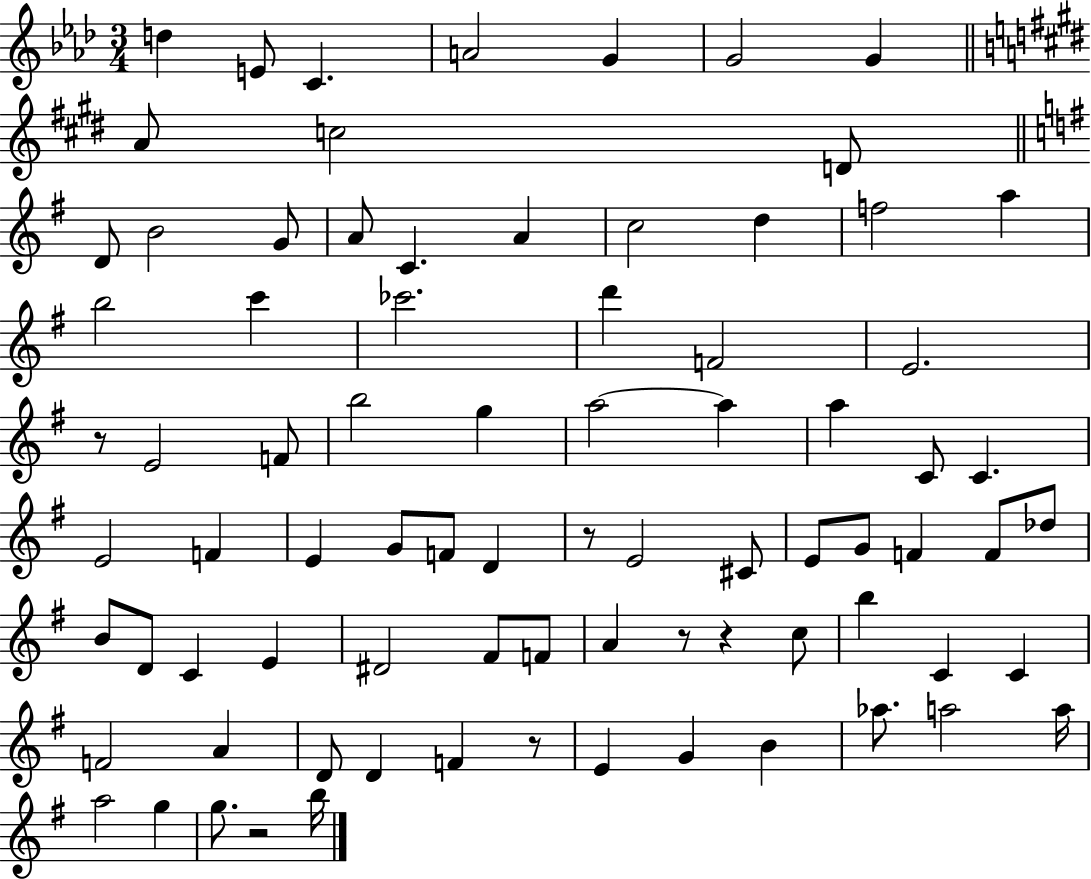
{
  \clef treble
  \numericTimeSignature
  \time 3/4
  \key aes \major
  d''4 e'8 c'4. | a'2 g'4 | g'2 g'4 | \bar "||" \break \key e \major a'8 c''2 d'8 | \bar "||" \break \key g \major d'8 b'2 g'8 | a'8 c'4. a'4 | c''2 d''4 | f''2 a''4 | \break b''2 c'''4 | ces'''2. | d'''4 f'2 | e'2. | \break r8 e'2 f'8 | b''2 g''4 | a''2~ a''4 | a''4 c'8 c'4. | \break e'2 f'4 | e'4 g'8 f'8 d'4 | r8 e'2 cis'8 | e'8 g'8 f'4 f'8 des''8 | \break b'8 d'8 c'4 e'4 | dis'2 fis'8 f'8 | a'4 r8 r4 c''8 | b''4 c'4 c'4 | \break f'2 a'4 | d'8 d'4 f'4 r8 | e'4 g'4 b'4 | aes''8. a''2 a''16 | \break a''2 g''4 | g''8. r2 b''16 | \bar "|."
}